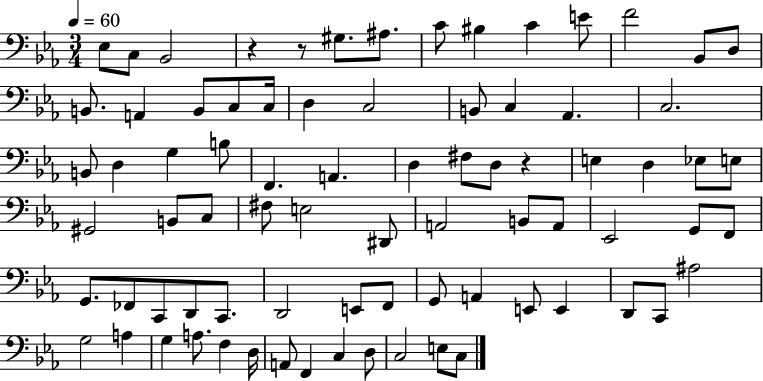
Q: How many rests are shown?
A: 3